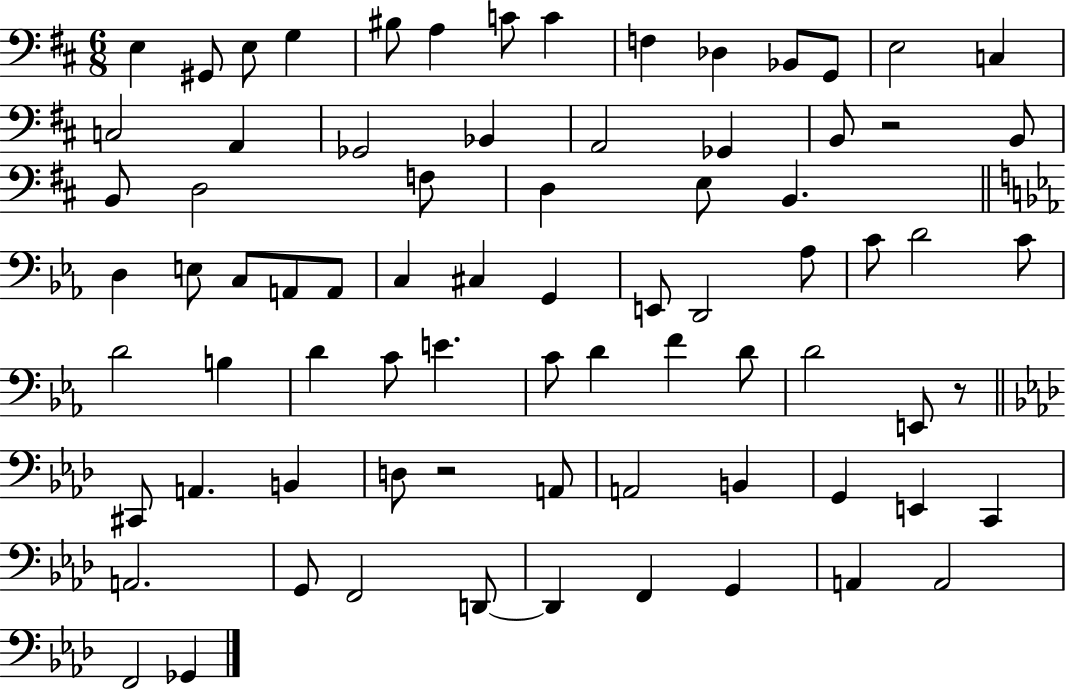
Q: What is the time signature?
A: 6/8